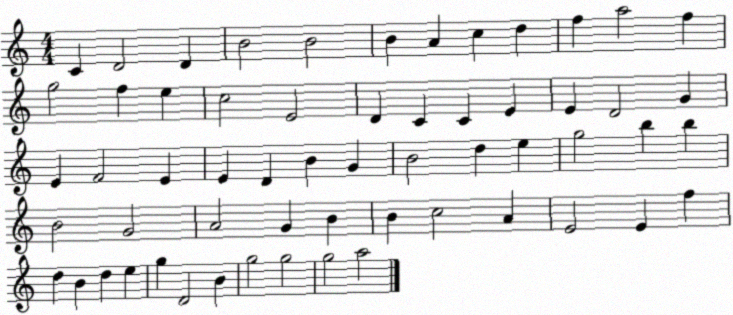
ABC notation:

X:1
T:
M:4/4
L:1/8
K:C
C2 D4 D2 | B4 B4 | B2 A2 c2 d2 | f2 a4 f2 |
g4 f2 e2 | c4 E4 | D2 C2 C2 E2 | E2 D4 G2 |
E2 F4 E2 | E2 D2 B2 G2 | B4 d2 e2 | g4 b2 b2 |
B4 G4 | A4 G2 B2 | B2 c4 A2 | E4 E2 f2 |
d2 B2 d2 e2 | g2 D4 B2 | g4 g4 | g4 a4 |]